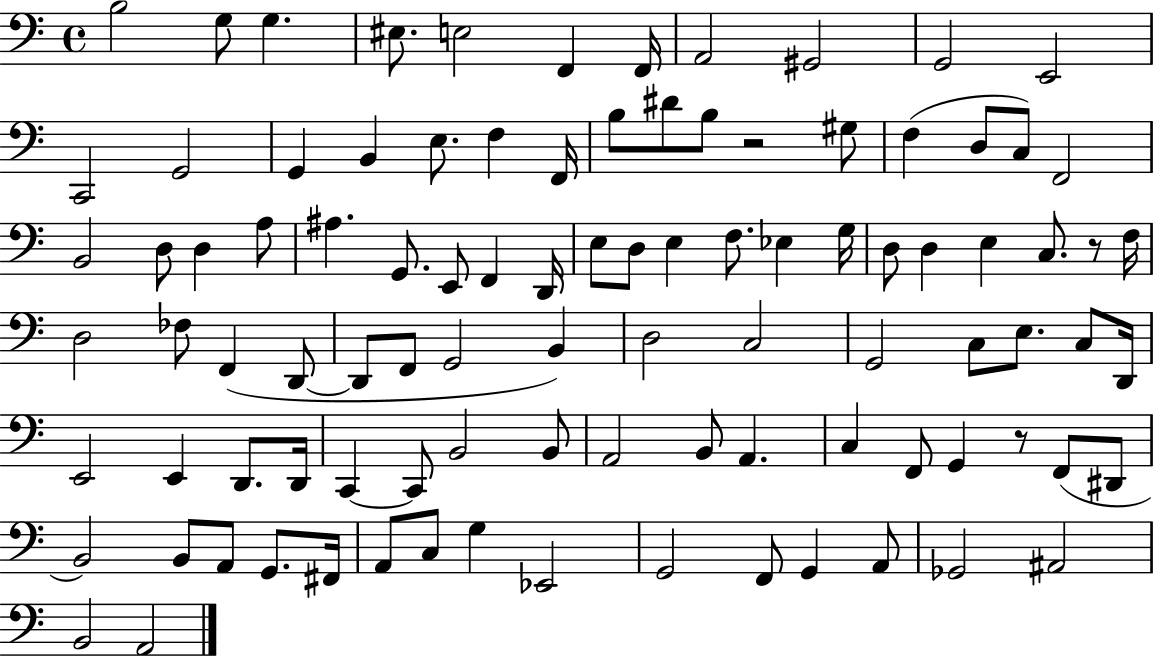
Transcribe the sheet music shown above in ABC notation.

X:1
T:
M:C
L:1/8
K:C clef=bass
B,4 G, G,3 | ^E,3/2 =E,4 F,,2 F,,/2 | A,,4 ^G,,4 | G,,4 E,,4 |
C,,4 G,,4 | G,,2 B,,2 E,3/2 F,2 F,,/2 | B, ^D B, z4 ^G, | (F,2 D, C,) F,,4 |
B,,4 D, D,2 A, | ^A,3 G,,3/2 E,, F,,2 D,,/2 | E, D, E,2 F,3/2 _E,2 G,/2 | D, D,2 E,2 C,3/2 z F,/2 |
D,4 _F, (=F,,2 D,,- | D,, F,, G,,4 B,,2) | D,4 C,4 | G,,4 C, E,3/2 C, D,,/2 |
E,,4 E,,2 D,,3/2 D,,/2 | C,,2- C,, B,,4 B,, | A,,4 B,, A,,3 | C,2 F,, G,,2 z (F,, ^D,, |
B,,4) B,, A,, G,,3/2 ^F,,/2 | A,, C, G,2 _E,,4 | G,,4 F,, G,,2 A,, | _G,,4 ^A,,4 |
B,,4 A,,4 |]